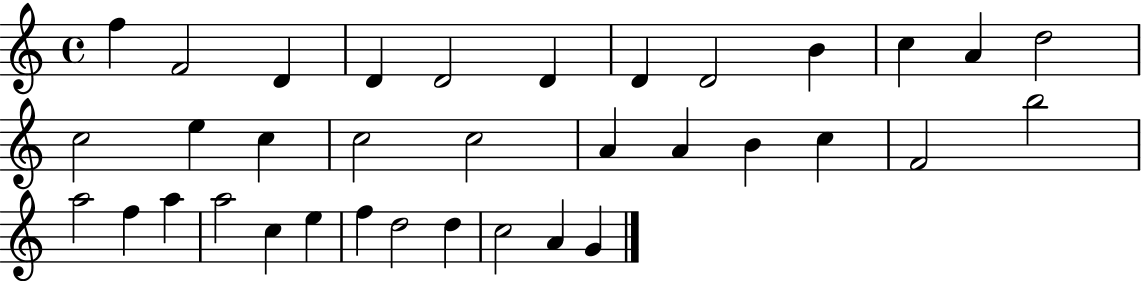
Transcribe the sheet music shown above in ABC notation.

X:1
T:
M:C
L:1/8
K:C
f2 F4 D2 | D2 D4 D2 | D2 D4 B2 | c2 A2 d4 |
c4 e2 c2 | c4 c4 | A2 A2 B2 c2 | F4 b4 |
a4 f2 a2 | a4 c2 e2 | f2 d4 d2 | c4 A2 G2 |]